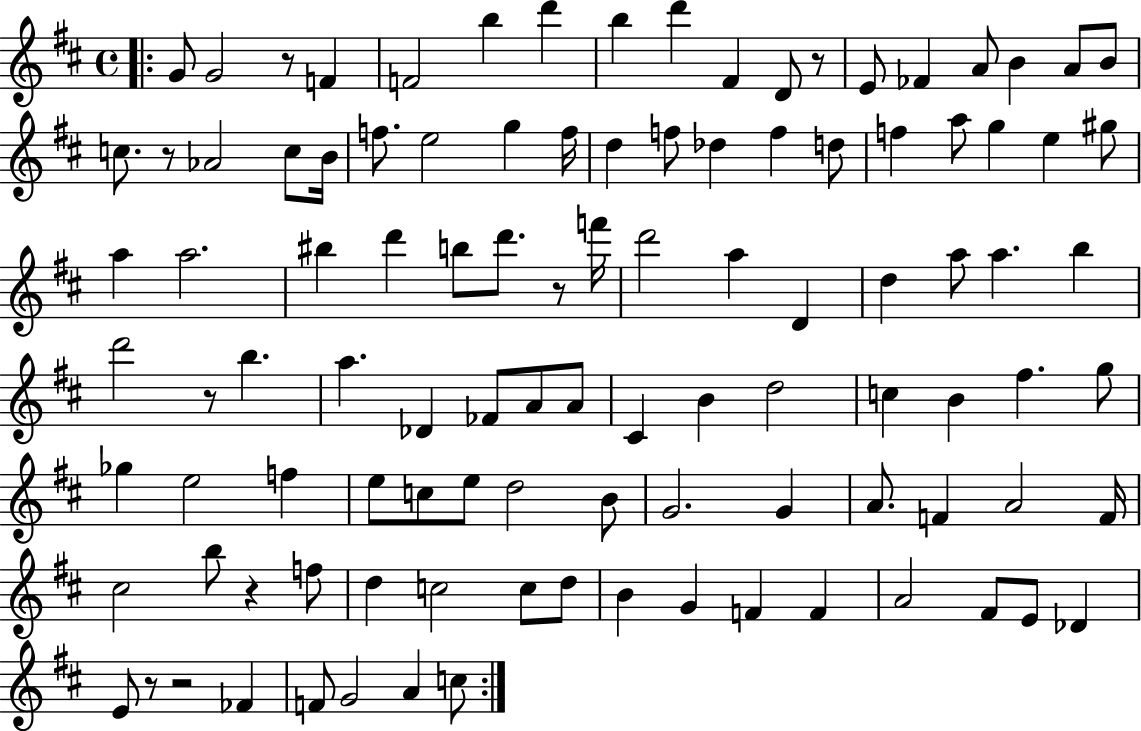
{
  \clef treble
  \time 4/4
  \defaultTimeSignature
  \key d \major
  \repeat volta 2 { \bar ".|:" g'8 g'2 r8 f'4 | f'2 b''4 d'''4 | b''4 d'''4 fis'4 d'8 r8 | e'8 fes'4 a'8 b'4 a'8 b'8 | \break c''8. r8 aes'2 c''8 b'16 | f''8. e''2 g''4 f''16 | d''4 f''8 des''4 f''4 d''8 | f''4 a''8 g''4 e''4 gis''8 | \break a''4 a''2. | bis''4 d'''4 b''8 d'''8. r8 f'''16 | d'''2 a''4 d'4 | d''4 a''8 a''4. b''4 | \break d'''2 r8 b''4. | a''4. des'4 fes'8 a'8 a'8 | cis'4 b'4 d''2 | c''4 b'4 fis''4. g''8 | \break ges''4 e''2 f''4 | e''8 c''8 e''8 d''2 b'8 | g'2. g'4 | a'8. f'4 a'2 f'16 | \break cis''2 b''8 r4 f''8 | d''4 c''2 c''8 d''8 | b'4 g'4 f'4 f'4 | a'2 fis'8 e'8 des'4 | \break e'8 r8 r2 fes'4 | f'8 g'2 a'4 c''8 | }
}